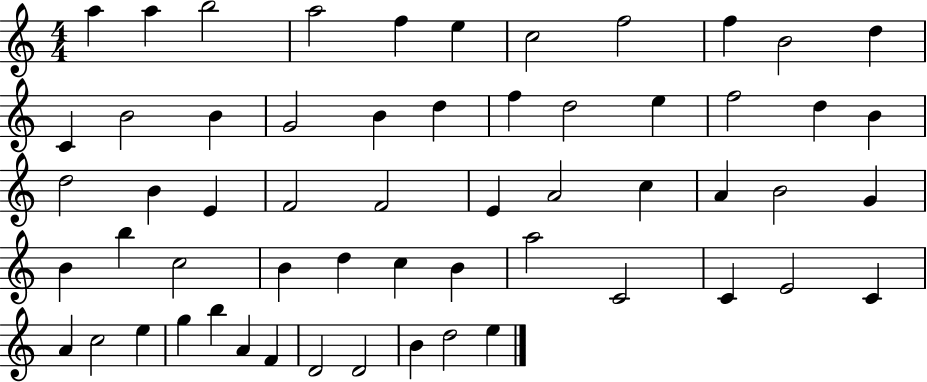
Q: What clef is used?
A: treble